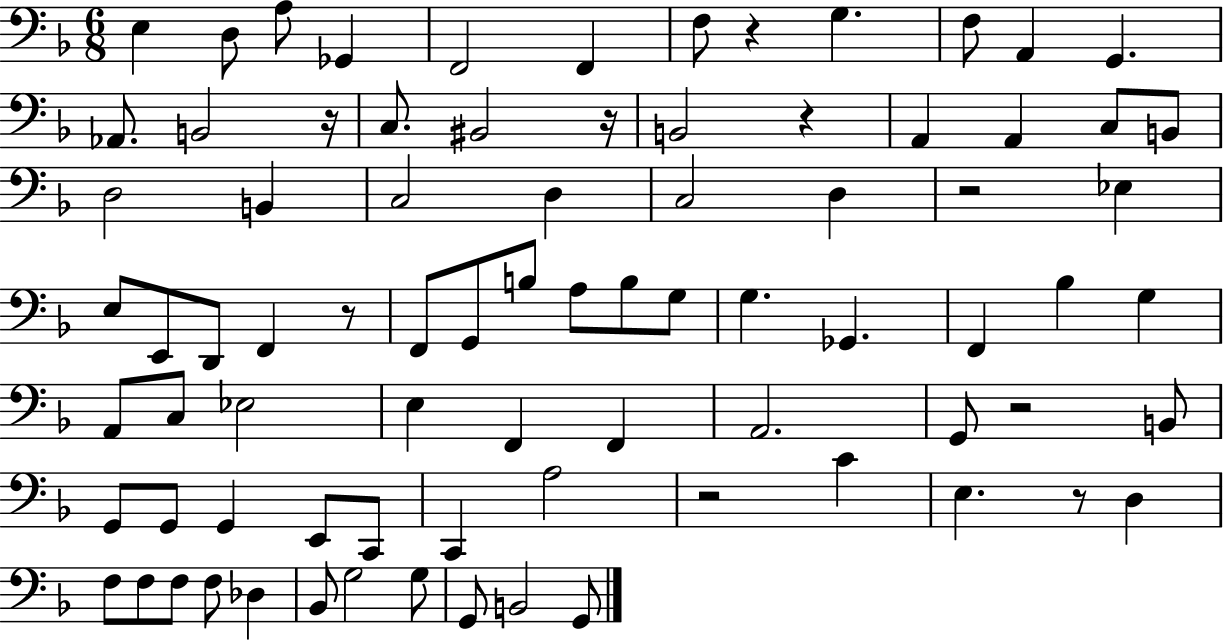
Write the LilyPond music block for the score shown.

{
  \clef bass
  \numericTimeSignature
  \time 6/8
  \key f \major
  e4 d8 a8 ges,4 | f,2 f,4 | f8 r4 g4. | f8 a,4 g,4. | \break aes,8. b,2 r16 | c8. bis,2 r16 | b,2 r4 | a,4 a,4 c8 b,8 | \break d2 b,4 | c2 d4 | c2 d4 | r2 ees4 | \break e8 e,8 d,8 f,4 r8 | f,8 g,8 b8 a8 b8 g8 | g4. ges,4. | f,4 bes4 g4 | \break a,8 c8 ees2 | e4 f,4 f,4 | a,2. | g,8 r2 b,8 | \break g,8 g,8 g,4 e,8 c,8 | c,4 a2 | r2 c'4 | e4. r8 d4 | \break f8 f8 f8 f8 des4 | bes,8 g2 g8 | g,8 b,2 g,8 | \bar "|."
}